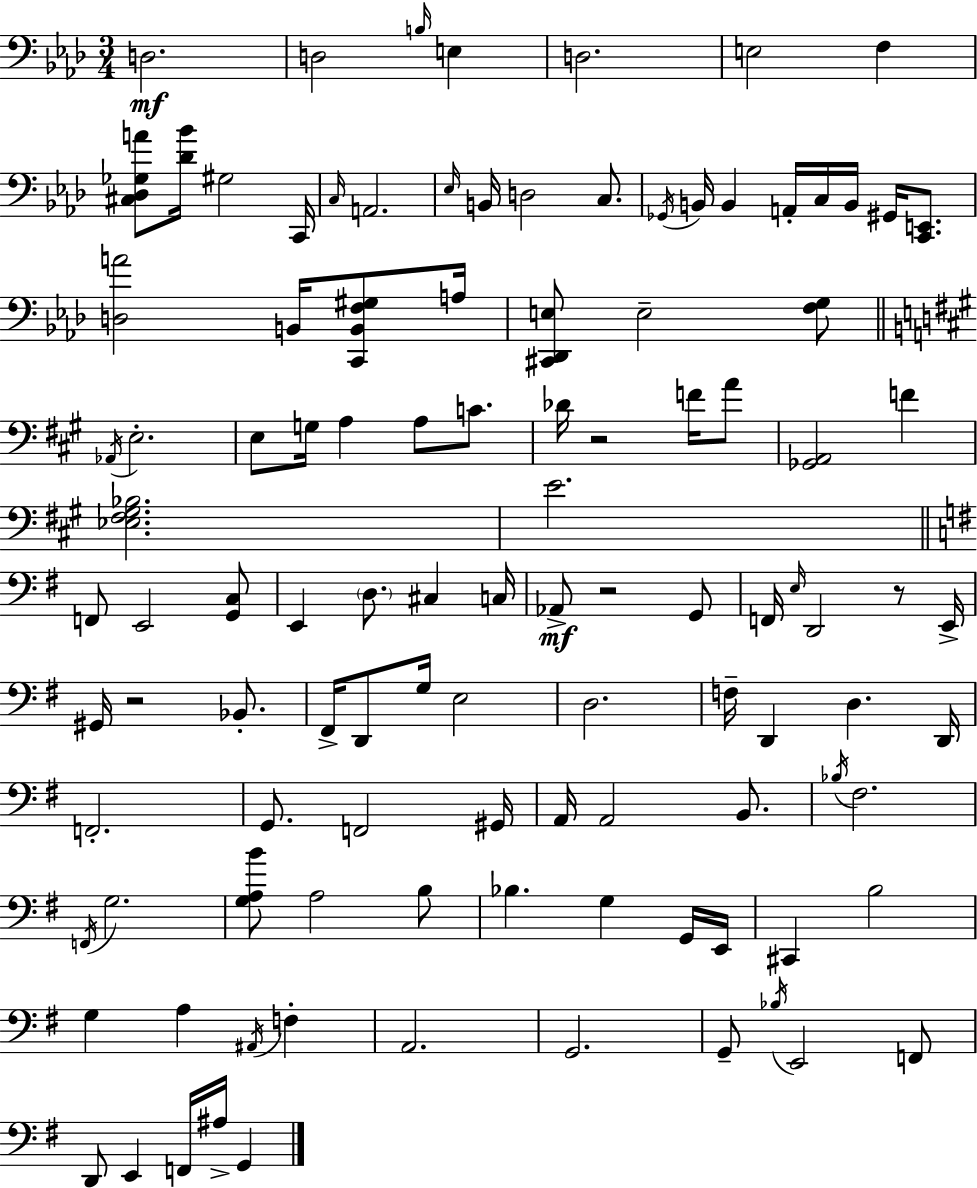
D3/h. D3/h {B3/s} E3/q D3/h. E3/h F3/q [C#3,Db3,Gb3,A4]/e [Db4,Bb4]/s G#3/h C2/s {C3/s} A2/h. {Eb3/s} B2/s D3/h C3/e. {Gb2/s} B2/s B2/q A2/s C3/s B2/s G#2/s [C2,E2]/e. [D3,A4]/h B2/s [C2,B2,F3,G#3]/e A3/s [C#2,Db2,E3]/e E3/h [F3,G3]/e {Ab2/s} E3/h. E3/e G3/s A3/q A3/e C4/e. Db4/s R/h F4/s A4/e [Gb2,A2]/h F4/q [Eb3,F#3,G#3,Bb3]/h. E4/h. F2/e E2/h [G2,C3]/e E2/q D3/e. C#3/q C3/s Ab2/e R/h G2/e F2/s {E3/s} D2/h R/e E2/s G#2/s R/h Bb2/e. F#2/s D2/e G3/s E3/h D3/h. F3/s D2/q D3/q. D2/s F2/h. G2/e. F2/h G#2/s A2/s A2/h B2/e. {Bb3/s} F#3/h. {F2/s} G3/h. [G3,A3,B4]/e A3/h B3/e Bb3/q. G3/q G2/s E2/s C#2/q B3/h G3/q A3/q {A#2/s} F3/q A2/h. G2/h. G2/e {Bb3/s} E2/h F2/e D2/e E2/q F2/s A#3/s G2/q